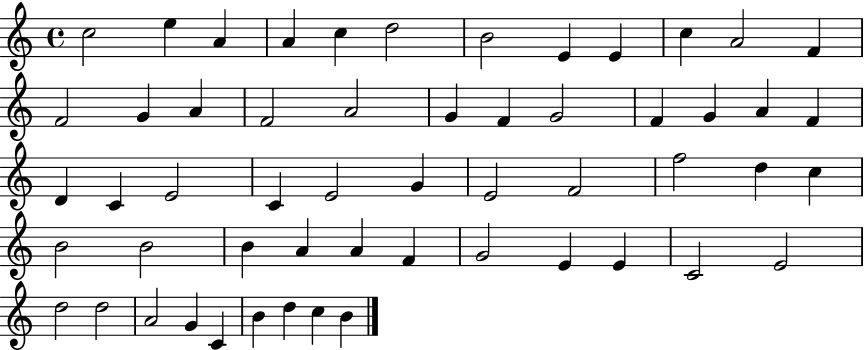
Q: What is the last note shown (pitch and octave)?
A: B4